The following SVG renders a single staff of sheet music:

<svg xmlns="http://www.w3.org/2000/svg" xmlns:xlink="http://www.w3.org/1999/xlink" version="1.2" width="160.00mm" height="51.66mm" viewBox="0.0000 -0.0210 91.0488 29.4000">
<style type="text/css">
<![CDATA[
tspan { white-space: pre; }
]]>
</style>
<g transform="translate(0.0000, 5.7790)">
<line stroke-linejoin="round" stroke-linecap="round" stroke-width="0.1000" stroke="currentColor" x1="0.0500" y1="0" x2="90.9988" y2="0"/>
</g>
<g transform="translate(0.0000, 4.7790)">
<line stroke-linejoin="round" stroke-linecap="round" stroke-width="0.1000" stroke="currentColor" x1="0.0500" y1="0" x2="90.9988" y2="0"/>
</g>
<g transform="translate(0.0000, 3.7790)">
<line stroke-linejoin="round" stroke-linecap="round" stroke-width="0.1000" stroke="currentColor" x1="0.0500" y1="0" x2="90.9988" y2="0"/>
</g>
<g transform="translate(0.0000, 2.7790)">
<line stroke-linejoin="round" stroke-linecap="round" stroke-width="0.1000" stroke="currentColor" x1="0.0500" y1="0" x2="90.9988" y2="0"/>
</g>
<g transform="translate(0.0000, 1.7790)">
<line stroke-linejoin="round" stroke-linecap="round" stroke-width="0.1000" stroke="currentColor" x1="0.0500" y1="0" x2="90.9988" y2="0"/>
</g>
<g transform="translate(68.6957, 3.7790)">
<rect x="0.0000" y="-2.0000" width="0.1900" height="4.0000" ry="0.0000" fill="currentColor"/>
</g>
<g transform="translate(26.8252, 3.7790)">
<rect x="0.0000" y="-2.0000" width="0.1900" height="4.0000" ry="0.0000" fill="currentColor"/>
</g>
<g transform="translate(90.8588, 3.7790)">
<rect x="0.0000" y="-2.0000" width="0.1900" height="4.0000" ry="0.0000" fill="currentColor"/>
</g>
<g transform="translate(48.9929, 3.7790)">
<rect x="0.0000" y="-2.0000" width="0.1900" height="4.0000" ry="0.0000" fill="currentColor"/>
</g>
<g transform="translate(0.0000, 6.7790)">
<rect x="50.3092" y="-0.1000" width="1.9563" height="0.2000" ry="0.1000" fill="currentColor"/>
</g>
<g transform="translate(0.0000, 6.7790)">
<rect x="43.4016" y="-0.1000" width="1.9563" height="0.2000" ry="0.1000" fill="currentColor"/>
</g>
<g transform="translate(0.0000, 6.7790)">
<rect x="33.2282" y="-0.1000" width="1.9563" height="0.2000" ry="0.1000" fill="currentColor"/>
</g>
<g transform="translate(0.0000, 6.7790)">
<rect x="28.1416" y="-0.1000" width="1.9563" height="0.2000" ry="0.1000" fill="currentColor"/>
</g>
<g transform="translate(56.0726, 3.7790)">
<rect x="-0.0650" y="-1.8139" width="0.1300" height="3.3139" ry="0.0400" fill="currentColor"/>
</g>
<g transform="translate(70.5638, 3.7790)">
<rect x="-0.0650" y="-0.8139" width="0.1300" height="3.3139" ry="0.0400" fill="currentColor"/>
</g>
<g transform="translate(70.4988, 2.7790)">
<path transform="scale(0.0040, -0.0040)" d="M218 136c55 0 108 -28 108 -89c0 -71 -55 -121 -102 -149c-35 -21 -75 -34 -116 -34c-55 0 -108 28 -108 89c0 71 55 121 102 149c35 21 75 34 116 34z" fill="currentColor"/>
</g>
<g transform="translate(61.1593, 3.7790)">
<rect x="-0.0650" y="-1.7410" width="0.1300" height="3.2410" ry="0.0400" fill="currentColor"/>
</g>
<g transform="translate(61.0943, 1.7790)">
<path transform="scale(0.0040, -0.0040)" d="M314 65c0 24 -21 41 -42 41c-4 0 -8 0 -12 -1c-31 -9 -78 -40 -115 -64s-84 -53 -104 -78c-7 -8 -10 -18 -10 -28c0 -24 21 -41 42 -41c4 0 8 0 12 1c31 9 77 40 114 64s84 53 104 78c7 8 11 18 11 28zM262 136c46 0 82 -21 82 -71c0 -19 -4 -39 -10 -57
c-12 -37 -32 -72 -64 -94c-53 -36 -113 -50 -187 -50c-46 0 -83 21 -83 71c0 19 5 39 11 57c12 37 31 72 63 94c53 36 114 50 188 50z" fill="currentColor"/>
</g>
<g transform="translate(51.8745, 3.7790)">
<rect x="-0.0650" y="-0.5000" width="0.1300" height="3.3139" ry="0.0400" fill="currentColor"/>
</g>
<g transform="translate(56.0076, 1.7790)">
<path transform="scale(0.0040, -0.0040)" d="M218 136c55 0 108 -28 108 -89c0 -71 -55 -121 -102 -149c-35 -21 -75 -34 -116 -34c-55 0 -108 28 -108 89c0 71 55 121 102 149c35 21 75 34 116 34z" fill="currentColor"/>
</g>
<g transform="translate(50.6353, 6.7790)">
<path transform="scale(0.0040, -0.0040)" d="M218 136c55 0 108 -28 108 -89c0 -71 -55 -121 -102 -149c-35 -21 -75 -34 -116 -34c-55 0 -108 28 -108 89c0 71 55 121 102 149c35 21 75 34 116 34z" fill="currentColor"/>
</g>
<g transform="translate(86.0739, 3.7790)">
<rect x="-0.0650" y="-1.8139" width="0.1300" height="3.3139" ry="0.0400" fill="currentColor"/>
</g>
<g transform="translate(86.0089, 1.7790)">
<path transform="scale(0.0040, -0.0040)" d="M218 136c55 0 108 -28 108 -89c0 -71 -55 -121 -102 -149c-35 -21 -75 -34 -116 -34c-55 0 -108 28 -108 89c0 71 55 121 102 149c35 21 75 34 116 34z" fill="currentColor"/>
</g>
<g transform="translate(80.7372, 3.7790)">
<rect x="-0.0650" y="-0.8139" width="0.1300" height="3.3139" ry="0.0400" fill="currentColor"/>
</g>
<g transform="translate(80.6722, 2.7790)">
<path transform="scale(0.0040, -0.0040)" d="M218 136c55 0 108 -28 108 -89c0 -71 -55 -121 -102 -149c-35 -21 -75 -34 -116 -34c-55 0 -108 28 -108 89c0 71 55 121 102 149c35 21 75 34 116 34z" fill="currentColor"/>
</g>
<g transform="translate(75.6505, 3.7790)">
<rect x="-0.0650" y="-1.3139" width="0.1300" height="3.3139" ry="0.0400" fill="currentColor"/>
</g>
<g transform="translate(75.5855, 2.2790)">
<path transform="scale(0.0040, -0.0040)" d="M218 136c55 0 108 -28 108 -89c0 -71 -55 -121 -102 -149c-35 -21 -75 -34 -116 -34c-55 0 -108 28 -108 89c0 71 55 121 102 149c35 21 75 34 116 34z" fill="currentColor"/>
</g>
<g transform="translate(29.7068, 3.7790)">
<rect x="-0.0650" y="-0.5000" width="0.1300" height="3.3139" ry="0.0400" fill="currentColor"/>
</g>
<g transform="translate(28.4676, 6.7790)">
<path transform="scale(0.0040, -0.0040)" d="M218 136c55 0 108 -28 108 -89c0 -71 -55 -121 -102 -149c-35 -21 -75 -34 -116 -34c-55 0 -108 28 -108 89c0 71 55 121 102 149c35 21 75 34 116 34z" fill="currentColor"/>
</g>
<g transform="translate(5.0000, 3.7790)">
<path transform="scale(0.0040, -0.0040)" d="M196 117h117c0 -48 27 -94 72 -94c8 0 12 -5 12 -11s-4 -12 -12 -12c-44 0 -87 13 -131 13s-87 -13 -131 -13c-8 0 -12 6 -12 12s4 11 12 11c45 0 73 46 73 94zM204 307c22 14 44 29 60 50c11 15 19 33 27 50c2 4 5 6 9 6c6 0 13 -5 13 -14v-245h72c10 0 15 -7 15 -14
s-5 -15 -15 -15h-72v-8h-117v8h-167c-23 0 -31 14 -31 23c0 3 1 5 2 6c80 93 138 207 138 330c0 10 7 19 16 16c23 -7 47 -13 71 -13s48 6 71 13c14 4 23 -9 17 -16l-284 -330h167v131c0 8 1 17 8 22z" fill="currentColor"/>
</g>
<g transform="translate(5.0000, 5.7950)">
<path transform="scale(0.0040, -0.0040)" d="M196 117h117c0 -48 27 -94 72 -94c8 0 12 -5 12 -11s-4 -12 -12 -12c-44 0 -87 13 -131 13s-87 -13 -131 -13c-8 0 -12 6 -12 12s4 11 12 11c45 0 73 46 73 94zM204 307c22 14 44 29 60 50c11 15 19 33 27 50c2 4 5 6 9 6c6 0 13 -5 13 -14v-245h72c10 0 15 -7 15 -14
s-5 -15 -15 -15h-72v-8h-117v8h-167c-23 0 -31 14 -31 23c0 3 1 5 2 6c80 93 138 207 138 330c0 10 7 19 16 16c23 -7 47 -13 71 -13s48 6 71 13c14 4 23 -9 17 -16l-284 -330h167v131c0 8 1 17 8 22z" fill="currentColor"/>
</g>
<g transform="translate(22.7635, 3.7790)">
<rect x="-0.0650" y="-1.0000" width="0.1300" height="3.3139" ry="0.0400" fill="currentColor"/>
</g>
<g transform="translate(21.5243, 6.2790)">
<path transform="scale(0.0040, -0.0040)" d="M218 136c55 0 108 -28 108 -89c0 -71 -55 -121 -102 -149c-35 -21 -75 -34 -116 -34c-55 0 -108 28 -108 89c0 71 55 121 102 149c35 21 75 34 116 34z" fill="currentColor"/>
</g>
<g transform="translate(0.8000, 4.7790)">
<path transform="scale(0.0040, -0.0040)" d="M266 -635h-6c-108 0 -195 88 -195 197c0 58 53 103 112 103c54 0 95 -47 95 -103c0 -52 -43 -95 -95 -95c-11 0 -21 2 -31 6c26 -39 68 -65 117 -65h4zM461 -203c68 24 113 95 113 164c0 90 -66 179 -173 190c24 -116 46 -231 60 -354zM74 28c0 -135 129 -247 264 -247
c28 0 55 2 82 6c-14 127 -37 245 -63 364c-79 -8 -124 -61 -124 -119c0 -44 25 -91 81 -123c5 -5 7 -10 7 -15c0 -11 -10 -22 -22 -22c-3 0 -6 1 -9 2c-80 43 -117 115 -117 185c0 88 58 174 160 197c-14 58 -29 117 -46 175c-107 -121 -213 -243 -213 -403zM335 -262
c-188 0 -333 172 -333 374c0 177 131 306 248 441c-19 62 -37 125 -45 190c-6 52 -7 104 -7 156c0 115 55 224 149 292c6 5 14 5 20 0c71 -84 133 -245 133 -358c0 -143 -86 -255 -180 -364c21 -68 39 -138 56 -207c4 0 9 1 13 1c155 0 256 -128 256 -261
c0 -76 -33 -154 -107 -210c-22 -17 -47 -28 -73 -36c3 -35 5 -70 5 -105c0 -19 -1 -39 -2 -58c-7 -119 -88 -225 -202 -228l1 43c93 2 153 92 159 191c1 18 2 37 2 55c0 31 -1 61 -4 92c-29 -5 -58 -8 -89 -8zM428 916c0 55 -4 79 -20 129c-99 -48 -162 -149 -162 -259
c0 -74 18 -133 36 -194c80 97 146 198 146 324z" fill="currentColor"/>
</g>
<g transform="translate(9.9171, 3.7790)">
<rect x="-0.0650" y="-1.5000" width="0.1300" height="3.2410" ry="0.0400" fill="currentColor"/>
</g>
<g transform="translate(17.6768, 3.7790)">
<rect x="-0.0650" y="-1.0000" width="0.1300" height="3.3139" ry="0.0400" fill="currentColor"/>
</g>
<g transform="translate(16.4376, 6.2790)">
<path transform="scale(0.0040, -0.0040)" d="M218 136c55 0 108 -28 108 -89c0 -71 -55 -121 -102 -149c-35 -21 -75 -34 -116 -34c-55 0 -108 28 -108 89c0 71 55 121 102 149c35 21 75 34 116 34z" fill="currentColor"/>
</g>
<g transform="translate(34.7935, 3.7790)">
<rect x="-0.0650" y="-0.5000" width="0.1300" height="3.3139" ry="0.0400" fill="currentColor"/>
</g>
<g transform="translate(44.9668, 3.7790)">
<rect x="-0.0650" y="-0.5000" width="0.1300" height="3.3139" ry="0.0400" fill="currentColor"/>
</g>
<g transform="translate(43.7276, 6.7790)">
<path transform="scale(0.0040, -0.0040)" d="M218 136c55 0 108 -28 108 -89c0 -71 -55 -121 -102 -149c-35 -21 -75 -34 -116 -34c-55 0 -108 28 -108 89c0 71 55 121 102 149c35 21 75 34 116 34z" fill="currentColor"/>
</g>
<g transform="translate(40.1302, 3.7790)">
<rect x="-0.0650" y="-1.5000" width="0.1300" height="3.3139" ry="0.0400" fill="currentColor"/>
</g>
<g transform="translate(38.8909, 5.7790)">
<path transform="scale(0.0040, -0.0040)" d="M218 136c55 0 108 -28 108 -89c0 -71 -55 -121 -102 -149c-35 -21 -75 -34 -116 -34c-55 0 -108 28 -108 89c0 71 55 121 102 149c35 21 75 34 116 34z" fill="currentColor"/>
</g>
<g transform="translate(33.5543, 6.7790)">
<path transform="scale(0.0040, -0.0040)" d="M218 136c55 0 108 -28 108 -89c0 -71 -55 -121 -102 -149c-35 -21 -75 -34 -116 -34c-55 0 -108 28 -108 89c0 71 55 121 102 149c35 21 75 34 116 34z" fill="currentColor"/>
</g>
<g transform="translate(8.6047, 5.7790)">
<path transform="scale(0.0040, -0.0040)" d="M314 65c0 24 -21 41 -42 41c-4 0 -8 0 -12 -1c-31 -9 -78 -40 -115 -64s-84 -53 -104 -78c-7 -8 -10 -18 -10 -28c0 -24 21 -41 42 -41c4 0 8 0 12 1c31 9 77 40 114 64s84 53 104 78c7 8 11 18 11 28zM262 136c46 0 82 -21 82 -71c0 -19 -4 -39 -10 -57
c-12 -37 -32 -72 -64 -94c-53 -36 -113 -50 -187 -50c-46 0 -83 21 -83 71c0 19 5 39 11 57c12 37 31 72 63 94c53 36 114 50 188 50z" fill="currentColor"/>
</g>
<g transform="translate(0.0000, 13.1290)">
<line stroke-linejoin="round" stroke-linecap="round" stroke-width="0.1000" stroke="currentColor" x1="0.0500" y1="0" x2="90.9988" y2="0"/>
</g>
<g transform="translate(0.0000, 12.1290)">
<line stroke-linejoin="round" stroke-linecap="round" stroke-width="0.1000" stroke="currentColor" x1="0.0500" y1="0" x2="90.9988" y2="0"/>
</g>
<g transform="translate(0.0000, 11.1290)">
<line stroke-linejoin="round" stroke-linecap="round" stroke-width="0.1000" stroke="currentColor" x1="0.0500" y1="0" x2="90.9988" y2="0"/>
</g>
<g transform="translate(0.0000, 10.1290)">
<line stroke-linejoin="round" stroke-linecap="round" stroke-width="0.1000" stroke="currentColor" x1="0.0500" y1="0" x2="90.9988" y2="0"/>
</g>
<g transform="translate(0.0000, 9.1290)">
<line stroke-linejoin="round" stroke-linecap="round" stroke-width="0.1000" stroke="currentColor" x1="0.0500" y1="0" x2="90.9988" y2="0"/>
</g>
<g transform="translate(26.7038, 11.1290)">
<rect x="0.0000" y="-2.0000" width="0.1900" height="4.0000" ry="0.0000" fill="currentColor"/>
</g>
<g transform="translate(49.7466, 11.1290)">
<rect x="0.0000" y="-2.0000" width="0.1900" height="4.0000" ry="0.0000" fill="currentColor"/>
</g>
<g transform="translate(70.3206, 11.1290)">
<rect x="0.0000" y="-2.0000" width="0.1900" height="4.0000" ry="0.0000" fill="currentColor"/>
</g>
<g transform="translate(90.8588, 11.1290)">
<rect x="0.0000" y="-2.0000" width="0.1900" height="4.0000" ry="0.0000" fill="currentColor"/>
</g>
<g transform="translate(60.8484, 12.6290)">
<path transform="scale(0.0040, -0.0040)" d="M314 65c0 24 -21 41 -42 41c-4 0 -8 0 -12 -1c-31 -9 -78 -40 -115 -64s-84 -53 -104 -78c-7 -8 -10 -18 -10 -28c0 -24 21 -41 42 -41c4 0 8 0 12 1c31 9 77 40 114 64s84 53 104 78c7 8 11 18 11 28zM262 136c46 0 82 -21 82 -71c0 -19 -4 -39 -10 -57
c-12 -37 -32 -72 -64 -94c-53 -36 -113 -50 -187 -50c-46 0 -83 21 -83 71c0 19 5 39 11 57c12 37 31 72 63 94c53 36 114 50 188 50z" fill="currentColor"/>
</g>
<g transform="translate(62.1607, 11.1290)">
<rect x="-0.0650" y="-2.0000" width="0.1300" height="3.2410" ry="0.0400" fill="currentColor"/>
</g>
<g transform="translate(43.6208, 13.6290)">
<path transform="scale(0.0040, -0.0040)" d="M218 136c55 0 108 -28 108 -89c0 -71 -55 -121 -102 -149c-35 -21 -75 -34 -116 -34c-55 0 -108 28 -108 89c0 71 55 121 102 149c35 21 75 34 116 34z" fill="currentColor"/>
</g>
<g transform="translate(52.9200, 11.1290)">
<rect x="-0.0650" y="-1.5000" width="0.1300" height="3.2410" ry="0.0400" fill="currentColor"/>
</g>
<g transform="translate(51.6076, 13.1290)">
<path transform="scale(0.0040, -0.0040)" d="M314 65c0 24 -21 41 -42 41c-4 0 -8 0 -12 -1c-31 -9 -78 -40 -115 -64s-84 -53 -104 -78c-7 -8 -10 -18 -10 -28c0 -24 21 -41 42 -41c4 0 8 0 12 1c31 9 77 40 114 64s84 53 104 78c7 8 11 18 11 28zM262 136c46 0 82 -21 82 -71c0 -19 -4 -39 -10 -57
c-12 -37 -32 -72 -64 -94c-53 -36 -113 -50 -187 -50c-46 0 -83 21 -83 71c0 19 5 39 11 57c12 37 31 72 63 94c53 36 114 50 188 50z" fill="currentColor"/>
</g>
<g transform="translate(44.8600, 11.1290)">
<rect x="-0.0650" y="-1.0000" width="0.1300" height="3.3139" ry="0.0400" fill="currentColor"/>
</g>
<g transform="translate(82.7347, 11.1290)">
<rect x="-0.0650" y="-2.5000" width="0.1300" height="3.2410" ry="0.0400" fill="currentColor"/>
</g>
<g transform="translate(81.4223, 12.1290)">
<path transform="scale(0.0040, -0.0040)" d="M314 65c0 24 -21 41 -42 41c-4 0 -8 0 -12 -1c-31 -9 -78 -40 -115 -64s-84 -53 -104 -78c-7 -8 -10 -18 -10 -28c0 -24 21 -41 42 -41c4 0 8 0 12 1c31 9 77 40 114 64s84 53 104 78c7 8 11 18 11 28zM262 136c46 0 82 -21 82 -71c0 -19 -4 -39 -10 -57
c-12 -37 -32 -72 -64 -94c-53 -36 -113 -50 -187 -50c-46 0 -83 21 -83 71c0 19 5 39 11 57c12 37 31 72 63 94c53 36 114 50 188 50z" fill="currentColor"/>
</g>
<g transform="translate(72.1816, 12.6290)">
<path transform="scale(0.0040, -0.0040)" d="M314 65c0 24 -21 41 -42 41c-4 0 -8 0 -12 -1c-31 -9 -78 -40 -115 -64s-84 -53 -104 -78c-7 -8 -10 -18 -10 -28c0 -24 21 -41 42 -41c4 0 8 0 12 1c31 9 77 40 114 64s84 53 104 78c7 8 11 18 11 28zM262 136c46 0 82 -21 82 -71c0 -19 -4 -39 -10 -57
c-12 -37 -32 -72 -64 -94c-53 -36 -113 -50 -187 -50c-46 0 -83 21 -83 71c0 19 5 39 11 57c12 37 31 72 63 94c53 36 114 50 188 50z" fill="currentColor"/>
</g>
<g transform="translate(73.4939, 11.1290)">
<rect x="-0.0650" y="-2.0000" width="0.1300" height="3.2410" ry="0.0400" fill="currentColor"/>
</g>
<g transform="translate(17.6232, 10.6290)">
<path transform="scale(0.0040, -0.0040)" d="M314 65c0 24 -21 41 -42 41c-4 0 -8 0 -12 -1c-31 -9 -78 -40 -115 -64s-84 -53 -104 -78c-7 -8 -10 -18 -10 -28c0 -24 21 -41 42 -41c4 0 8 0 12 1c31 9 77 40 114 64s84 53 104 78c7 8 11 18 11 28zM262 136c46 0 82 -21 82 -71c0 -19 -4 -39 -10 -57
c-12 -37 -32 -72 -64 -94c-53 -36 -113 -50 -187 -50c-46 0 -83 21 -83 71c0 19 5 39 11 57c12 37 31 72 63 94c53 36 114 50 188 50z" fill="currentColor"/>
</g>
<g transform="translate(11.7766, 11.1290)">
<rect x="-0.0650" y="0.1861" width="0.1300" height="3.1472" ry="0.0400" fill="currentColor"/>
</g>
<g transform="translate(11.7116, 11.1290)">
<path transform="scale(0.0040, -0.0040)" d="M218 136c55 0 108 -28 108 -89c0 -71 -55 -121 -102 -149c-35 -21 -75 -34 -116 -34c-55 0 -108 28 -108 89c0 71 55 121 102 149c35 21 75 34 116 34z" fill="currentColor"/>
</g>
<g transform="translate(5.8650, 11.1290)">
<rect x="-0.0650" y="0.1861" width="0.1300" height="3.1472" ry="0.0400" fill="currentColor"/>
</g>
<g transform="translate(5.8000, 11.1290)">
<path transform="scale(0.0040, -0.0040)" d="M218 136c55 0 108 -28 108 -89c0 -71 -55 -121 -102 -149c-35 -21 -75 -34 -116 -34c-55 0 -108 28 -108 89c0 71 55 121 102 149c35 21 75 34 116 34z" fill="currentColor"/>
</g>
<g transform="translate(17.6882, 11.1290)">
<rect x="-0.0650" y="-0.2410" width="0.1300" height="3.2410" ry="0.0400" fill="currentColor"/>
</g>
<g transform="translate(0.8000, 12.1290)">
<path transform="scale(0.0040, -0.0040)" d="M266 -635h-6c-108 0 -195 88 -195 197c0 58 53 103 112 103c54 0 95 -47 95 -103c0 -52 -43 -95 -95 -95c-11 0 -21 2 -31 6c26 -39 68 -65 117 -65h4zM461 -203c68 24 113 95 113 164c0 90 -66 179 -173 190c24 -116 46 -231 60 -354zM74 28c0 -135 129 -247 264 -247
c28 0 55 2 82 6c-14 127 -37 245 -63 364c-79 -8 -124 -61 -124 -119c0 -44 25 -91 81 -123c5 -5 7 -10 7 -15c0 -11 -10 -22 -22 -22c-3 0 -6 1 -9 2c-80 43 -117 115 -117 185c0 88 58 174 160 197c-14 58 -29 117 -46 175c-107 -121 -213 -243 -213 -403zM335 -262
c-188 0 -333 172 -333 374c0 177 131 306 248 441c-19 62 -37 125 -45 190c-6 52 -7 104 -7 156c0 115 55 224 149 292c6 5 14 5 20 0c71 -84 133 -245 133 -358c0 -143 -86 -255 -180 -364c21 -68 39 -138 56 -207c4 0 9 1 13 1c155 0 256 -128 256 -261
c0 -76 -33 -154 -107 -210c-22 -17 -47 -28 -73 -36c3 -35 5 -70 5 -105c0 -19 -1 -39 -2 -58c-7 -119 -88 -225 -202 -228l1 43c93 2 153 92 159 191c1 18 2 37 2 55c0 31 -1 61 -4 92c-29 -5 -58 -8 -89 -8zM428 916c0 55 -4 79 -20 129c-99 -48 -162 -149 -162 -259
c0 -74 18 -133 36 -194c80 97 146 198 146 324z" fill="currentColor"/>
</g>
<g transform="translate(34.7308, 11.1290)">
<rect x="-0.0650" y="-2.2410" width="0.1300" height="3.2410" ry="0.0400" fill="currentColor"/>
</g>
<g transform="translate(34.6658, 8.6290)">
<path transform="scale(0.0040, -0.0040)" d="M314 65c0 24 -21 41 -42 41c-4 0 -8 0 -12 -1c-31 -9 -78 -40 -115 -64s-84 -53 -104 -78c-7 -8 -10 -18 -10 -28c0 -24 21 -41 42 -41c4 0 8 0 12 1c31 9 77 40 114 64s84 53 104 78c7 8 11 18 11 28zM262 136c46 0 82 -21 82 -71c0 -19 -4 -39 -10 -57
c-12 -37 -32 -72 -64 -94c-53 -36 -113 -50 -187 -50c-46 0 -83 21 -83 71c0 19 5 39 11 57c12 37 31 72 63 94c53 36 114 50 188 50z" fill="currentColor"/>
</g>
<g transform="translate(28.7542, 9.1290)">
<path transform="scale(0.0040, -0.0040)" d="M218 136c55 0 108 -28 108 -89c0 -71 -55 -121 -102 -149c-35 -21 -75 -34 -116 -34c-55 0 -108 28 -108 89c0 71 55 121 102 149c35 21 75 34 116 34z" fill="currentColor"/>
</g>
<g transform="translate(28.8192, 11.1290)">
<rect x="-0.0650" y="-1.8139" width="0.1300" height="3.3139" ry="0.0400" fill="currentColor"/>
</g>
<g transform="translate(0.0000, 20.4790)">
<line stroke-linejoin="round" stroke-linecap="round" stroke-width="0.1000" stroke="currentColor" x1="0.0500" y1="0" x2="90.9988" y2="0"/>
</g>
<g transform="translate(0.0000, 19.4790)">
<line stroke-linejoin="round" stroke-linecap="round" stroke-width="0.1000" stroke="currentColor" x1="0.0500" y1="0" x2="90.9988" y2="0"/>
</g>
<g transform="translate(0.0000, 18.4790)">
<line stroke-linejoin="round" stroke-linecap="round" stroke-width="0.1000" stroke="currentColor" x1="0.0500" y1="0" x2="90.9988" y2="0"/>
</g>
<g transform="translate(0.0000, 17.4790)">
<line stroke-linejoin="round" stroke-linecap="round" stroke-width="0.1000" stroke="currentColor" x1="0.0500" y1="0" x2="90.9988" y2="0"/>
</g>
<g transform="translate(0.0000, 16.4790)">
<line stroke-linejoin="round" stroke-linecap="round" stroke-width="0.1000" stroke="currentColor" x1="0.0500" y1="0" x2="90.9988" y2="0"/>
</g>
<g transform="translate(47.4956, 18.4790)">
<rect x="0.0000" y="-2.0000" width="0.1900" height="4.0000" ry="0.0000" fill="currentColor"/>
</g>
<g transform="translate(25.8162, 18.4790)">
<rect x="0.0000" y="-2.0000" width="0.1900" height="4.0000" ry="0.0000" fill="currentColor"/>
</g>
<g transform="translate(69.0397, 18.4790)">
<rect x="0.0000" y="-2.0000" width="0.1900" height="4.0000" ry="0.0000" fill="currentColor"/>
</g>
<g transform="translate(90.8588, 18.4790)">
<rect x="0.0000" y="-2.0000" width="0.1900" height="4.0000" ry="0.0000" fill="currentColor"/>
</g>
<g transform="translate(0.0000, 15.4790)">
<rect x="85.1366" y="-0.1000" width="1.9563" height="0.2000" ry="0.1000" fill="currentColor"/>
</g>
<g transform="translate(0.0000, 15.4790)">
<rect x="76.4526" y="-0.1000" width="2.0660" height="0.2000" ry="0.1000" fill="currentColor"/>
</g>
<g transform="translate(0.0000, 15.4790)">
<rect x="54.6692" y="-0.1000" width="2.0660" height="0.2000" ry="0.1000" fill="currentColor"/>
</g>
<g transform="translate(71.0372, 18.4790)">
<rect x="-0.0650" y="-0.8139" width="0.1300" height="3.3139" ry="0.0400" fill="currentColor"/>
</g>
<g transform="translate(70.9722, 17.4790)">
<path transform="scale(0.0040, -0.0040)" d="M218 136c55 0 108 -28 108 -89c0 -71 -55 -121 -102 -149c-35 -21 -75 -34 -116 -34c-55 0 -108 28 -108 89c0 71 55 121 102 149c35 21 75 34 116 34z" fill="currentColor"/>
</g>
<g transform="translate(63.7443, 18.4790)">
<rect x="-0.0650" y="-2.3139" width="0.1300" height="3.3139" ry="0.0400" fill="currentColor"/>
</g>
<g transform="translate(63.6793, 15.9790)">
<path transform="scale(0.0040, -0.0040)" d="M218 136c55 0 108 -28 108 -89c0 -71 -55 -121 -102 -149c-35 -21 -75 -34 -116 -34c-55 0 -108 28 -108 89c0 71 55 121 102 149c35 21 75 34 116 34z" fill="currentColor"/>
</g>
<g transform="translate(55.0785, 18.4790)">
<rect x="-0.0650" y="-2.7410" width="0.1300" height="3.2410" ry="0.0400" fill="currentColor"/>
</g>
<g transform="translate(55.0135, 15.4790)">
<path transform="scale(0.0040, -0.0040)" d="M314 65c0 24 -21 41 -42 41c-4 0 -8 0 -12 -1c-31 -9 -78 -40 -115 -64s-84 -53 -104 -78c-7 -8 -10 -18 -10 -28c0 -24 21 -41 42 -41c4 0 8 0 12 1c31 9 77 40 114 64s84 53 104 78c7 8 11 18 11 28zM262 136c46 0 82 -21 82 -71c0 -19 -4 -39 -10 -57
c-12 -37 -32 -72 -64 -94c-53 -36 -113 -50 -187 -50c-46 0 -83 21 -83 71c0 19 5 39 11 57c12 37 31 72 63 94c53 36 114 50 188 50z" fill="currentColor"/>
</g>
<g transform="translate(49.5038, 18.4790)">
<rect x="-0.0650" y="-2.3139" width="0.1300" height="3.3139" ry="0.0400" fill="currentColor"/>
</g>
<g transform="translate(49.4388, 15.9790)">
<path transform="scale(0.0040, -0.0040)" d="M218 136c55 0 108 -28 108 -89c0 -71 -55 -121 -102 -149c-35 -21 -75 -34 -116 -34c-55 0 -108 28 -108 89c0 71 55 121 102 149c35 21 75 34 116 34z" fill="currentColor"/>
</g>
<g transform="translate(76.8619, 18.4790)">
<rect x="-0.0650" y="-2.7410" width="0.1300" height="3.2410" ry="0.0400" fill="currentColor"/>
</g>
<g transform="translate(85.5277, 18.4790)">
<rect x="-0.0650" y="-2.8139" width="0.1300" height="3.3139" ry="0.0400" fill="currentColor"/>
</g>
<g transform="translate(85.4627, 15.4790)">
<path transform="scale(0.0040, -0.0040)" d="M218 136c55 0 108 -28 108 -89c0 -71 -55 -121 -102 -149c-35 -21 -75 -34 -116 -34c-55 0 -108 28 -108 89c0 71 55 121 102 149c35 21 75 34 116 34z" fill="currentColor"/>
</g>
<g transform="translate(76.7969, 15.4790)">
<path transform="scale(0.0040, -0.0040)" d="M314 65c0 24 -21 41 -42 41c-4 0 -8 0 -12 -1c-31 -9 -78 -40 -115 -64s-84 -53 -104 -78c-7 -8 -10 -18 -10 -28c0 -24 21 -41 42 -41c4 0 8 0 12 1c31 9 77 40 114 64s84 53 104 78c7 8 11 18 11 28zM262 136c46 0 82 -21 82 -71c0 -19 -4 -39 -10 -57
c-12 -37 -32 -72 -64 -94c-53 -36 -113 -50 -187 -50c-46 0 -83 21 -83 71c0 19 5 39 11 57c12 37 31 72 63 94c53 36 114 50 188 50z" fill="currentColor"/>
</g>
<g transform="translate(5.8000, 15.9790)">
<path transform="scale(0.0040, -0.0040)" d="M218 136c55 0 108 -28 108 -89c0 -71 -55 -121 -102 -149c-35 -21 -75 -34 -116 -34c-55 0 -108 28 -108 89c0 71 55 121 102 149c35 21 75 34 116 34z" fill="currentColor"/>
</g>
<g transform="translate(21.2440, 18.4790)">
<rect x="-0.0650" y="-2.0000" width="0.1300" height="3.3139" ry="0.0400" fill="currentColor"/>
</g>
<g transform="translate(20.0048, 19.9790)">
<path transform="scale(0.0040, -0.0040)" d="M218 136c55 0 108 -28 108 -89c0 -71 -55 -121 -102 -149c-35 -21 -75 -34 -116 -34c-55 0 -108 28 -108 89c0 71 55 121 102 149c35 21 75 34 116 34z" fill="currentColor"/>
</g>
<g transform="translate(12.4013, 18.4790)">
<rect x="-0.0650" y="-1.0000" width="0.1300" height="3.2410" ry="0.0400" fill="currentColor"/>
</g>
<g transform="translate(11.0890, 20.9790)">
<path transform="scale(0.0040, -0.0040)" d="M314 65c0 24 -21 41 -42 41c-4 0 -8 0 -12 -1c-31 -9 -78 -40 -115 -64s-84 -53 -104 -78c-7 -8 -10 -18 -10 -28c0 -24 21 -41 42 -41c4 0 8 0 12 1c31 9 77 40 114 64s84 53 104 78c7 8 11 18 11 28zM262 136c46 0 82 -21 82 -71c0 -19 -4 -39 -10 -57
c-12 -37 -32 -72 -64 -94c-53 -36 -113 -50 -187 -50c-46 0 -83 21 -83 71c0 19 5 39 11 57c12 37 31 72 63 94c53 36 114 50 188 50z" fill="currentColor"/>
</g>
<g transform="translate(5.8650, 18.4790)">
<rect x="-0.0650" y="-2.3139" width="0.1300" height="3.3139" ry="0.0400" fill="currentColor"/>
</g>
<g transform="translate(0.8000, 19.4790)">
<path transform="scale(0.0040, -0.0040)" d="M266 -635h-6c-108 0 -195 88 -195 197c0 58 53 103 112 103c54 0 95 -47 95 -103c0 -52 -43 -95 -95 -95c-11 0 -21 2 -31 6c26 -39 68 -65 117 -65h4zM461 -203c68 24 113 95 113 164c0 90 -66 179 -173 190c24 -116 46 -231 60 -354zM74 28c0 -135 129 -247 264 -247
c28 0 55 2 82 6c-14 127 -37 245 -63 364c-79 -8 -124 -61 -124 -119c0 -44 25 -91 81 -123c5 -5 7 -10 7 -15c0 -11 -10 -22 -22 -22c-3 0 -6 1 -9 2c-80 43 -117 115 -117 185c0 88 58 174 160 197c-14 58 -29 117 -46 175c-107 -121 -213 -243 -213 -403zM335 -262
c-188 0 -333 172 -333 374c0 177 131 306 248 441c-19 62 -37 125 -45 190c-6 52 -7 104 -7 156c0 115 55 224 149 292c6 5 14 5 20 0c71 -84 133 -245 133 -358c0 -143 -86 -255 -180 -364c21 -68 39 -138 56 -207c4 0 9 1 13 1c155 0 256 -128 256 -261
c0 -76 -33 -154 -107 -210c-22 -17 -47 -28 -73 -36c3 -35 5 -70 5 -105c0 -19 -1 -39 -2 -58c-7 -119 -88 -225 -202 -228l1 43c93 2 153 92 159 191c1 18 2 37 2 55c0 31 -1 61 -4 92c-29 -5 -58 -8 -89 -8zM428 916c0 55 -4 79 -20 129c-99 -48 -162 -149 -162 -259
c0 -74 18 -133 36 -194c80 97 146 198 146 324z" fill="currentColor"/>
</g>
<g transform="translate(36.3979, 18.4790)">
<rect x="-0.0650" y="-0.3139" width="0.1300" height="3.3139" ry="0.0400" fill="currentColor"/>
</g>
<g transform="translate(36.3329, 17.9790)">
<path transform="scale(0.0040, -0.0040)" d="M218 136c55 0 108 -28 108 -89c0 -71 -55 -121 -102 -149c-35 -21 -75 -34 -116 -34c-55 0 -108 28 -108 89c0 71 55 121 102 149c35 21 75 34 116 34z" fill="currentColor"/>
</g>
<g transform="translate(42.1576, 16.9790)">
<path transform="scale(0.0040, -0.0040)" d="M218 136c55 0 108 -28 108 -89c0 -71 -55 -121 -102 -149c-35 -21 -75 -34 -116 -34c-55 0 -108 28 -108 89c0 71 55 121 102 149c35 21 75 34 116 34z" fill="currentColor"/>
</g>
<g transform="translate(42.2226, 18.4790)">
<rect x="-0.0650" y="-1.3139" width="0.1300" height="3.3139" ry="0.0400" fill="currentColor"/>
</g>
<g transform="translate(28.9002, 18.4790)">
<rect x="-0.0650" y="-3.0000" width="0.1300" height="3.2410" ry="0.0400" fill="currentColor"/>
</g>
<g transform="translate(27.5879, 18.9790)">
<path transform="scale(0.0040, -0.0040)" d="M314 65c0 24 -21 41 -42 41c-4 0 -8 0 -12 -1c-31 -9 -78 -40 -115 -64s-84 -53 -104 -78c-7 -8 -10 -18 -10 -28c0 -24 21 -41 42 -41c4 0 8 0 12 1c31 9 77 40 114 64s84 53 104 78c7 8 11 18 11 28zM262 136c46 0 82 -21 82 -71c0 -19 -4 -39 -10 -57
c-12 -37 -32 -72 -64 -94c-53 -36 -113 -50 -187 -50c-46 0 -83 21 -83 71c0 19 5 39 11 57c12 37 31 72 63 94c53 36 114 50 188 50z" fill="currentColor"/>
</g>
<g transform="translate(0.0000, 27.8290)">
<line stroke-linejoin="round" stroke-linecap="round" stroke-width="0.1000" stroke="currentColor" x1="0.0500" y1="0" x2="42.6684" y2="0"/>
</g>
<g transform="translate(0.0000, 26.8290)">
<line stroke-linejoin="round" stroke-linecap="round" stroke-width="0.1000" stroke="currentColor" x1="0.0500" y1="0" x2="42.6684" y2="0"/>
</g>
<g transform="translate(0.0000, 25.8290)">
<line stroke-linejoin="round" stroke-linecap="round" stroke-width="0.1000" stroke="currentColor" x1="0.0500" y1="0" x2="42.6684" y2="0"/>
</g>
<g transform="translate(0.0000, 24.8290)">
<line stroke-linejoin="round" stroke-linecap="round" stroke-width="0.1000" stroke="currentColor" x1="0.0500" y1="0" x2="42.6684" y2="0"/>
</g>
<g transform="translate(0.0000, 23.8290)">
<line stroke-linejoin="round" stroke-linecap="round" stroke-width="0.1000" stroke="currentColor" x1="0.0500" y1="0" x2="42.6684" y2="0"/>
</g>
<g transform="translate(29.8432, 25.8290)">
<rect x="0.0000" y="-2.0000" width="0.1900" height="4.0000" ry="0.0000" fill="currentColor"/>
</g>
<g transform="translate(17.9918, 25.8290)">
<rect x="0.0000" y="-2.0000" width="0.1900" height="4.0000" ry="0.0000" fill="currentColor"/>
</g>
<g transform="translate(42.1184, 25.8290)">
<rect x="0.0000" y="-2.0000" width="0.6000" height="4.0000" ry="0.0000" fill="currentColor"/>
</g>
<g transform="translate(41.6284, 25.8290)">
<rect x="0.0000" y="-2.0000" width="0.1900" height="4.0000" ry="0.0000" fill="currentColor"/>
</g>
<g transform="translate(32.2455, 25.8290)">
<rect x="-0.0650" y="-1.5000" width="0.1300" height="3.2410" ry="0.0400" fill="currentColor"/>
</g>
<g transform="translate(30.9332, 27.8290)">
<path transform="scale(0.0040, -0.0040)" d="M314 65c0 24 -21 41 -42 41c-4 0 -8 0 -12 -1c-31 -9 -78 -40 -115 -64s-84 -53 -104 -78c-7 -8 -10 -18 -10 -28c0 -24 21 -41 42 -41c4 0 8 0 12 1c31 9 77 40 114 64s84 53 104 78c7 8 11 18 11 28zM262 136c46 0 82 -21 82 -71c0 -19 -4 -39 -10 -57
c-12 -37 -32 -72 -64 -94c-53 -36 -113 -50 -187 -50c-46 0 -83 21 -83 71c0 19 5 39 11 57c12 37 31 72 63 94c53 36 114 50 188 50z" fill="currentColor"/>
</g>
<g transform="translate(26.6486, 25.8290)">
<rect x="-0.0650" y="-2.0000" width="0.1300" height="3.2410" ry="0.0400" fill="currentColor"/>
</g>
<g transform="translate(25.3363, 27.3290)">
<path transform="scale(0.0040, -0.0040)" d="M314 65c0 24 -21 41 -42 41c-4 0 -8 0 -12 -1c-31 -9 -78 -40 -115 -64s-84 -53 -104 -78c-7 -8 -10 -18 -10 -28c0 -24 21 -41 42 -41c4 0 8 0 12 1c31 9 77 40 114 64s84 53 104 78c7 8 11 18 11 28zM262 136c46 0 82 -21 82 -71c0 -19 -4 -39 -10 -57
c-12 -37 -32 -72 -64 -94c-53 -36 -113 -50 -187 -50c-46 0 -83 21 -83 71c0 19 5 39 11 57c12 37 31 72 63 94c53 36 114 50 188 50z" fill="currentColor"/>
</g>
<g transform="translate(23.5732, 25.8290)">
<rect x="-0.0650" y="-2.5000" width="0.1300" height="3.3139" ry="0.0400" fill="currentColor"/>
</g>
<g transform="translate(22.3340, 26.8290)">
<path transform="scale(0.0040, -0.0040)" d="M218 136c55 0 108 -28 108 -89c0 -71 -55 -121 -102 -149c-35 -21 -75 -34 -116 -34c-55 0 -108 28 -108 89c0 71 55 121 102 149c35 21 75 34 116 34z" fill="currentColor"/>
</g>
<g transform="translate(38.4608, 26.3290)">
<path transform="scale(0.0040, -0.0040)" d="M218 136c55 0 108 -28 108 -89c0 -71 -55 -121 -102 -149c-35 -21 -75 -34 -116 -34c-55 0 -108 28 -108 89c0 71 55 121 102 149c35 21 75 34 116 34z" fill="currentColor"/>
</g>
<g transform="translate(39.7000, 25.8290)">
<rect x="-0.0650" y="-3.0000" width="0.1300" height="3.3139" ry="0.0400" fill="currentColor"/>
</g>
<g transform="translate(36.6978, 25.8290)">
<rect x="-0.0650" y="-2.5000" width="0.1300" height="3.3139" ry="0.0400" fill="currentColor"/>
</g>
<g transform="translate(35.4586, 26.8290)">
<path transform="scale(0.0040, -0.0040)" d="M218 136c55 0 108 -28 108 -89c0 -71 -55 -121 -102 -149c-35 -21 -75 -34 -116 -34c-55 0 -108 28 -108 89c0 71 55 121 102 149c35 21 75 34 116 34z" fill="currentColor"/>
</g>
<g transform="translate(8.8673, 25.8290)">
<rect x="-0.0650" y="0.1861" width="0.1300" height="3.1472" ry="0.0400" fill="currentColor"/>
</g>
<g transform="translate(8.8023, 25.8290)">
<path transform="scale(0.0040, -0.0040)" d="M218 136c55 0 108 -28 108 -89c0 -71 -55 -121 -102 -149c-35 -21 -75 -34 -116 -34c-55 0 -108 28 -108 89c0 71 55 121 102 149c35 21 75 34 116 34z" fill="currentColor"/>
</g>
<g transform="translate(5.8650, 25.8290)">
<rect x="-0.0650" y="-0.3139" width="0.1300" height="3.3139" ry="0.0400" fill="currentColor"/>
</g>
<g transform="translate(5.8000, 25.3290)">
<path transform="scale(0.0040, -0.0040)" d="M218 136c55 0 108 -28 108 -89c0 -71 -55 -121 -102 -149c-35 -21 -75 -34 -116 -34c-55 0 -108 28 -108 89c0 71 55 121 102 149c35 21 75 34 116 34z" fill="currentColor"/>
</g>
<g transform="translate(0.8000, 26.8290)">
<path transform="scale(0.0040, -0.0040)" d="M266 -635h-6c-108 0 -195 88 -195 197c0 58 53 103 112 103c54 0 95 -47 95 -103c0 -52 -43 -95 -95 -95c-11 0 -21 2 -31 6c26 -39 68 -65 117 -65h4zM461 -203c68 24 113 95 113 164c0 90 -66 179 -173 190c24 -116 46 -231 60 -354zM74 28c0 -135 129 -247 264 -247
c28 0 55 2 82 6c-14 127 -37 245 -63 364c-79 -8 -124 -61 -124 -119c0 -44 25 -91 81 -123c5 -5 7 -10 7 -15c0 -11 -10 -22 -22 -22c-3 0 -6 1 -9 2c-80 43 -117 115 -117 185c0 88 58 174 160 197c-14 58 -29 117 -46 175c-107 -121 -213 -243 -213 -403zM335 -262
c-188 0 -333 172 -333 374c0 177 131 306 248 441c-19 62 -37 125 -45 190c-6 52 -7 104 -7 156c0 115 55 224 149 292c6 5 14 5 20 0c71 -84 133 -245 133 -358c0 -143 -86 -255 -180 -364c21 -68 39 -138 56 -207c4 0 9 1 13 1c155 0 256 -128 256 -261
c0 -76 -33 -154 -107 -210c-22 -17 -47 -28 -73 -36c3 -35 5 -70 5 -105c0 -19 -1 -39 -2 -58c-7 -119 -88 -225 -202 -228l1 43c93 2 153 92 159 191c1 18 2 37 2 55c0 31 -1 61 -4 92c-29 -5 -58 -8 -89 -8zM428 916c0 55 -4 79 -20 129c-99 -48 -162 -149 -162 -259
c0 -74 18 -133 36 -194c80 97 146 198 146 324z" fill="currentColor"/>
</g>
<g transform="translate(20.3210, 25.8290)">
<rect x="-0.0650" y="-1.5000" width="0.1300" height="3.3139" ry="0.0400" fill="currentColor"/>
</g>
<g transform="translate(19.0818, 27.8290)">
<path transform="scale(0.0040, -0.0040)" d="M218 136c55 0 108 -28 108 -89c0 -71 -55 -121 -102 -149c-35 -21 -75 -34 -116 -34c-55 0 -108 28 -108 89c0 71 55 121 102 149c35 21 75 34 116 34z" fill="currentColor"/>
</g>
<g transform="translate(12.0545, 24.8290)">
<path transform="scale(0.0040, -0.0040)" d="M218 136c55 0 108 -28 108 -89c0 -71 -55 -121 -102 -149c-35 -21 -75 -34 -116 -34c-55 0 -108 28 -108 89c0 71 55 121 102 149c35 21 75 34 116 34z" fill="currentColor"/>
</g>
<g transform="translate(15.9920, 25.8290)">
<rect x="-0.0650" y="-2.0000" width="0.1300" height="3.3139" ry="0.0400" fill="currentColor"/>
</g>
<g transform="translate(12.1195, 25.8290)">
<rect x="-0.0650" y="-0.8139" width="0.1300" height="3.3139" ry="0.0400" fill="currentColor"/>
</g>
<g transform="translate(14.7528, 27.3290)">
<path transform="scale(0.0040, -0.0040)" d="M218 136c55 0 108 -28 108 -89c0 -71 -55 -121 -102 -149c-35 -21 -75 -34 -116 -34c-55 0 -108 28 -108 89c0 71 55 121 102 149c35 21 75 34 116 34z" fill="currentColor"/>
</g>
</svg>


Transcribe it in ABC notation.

X:1
T:
M:4/4
L:1/8
K:C
E4 D2 D2 | C2 C2 E2 C2 | C2 f2 f4 | d2 e2 d2 f2 |
B2 B2 c4 | f2 g4 D2 | E4 F4 | F4 G4 |
g2 D4 F2 | A4 c2 e2 | g2 a4 g2 | d2 a4 a2 |
c2 B2 d2 F2 | E2 G2 F4 | E4 G2 A2 |]